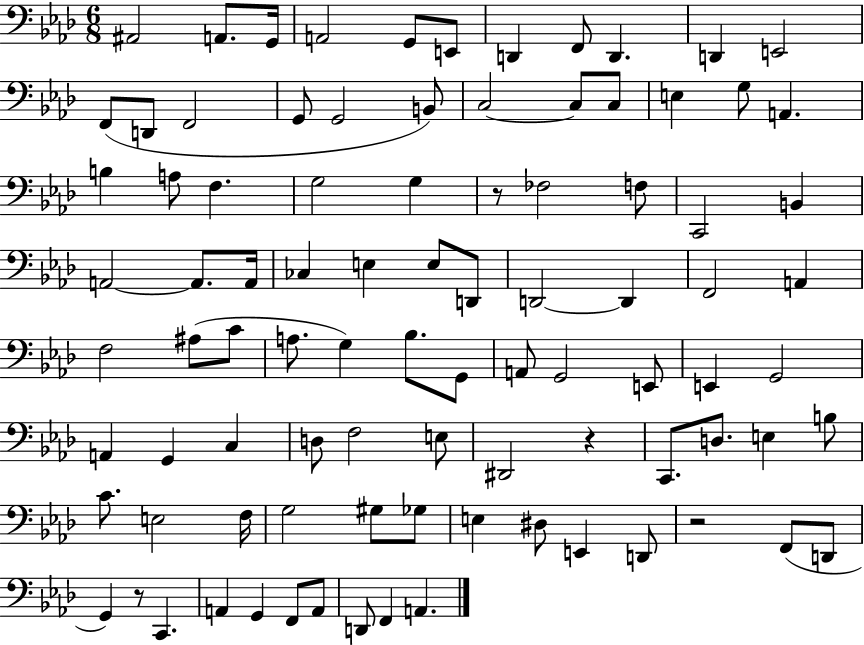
A#2/h A2/e. G2/s A2/h G2/e E2/e D2/q F2/e D2/q. D2/q E2/h F2/e D2/e F2/h G2/e G2/h B2/e C3/h C3/e C3/e E3/q G3/e A2/q. B3/q A3/e F3/q. G3/h G3/q R/e Fb3/h F3/e C2/h B2/q A2/h A2/e. A2/s Cb3/q E3/q E3/e D2/e D2/h D2/q F2/h A2/q F3/h A#3/e C4/e A3/e. G3/q Bb3/e. G2/e A2/e G2/h E2/e E2/q G2/h A2/q G2/q C3/q D3/e F3/h E3/e D#2/h R/q C2/e. D3/e. E3/q B3/e C4/e. E3/h F3/s G3/h G#3/e Gb3/e E3/q D#3/e E2/q D2/e R/h F2/e D2/e G2/q R/e C2/q. A2/q G2/q F2/e A2/e D2/e F2/q A2/q.